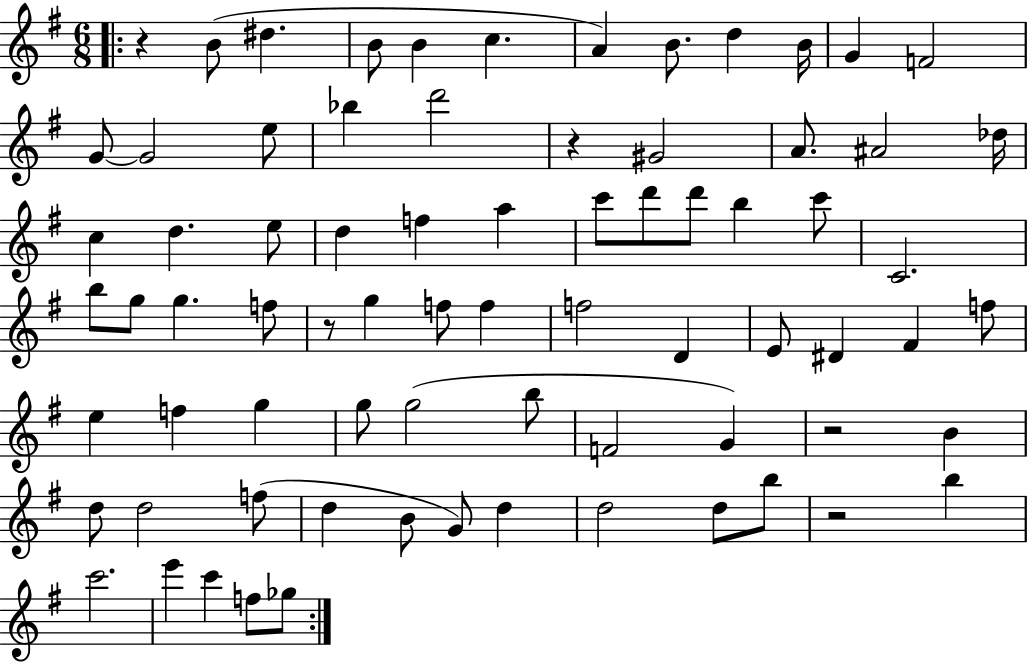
X:1
T:
M:6/8
L:1/8
K:G
|: z2 (B ^d3 | B B2 c3 | A2) B3/2 d2 B/2 | G2 =F4 |
G- G4 e | _b2 d'4 | z2 ^G4 | A3/2 ^A4 _d/2 |
c2 d3 e | d2 =f2 a2 | c' d' d' b2 c' | C6 |
b g g3 =f | z g2 =f =f2 | =f4 D2 | E ^D2 F2 =f |
e2 =f2 g2 | g (g4 b | =F4 G2) | z4 B2 |
d d4 (=f | d2 B G) d2 | d4 d b | z4 b2 |
c'6 | e'2 c'2 =f _g :|